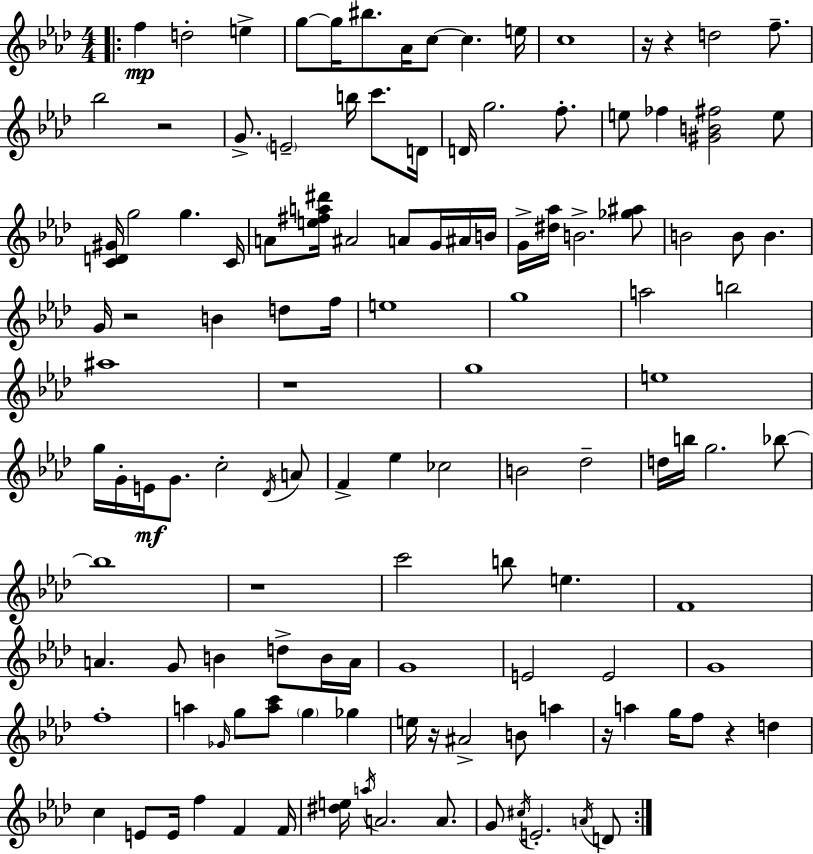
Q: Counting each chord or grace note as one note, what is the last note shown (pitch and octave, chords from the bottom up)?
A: D4